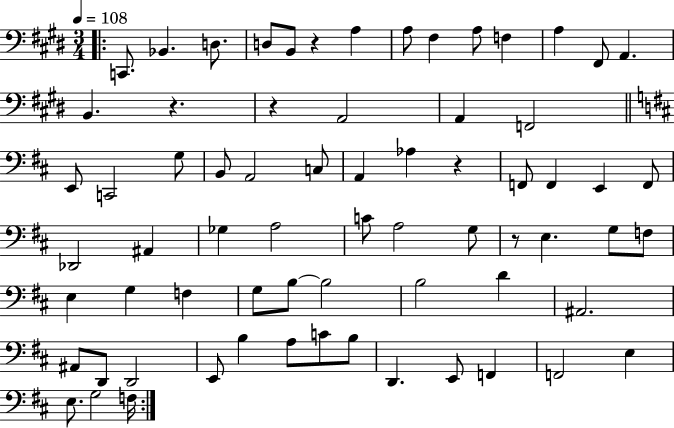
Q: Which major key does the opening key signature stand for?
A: E major